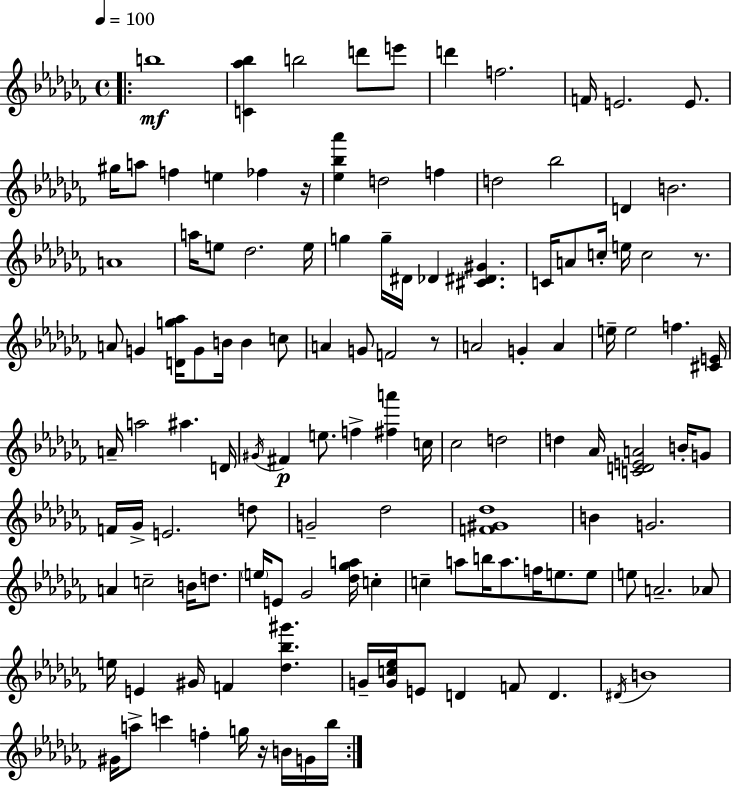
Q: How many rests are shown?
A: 4